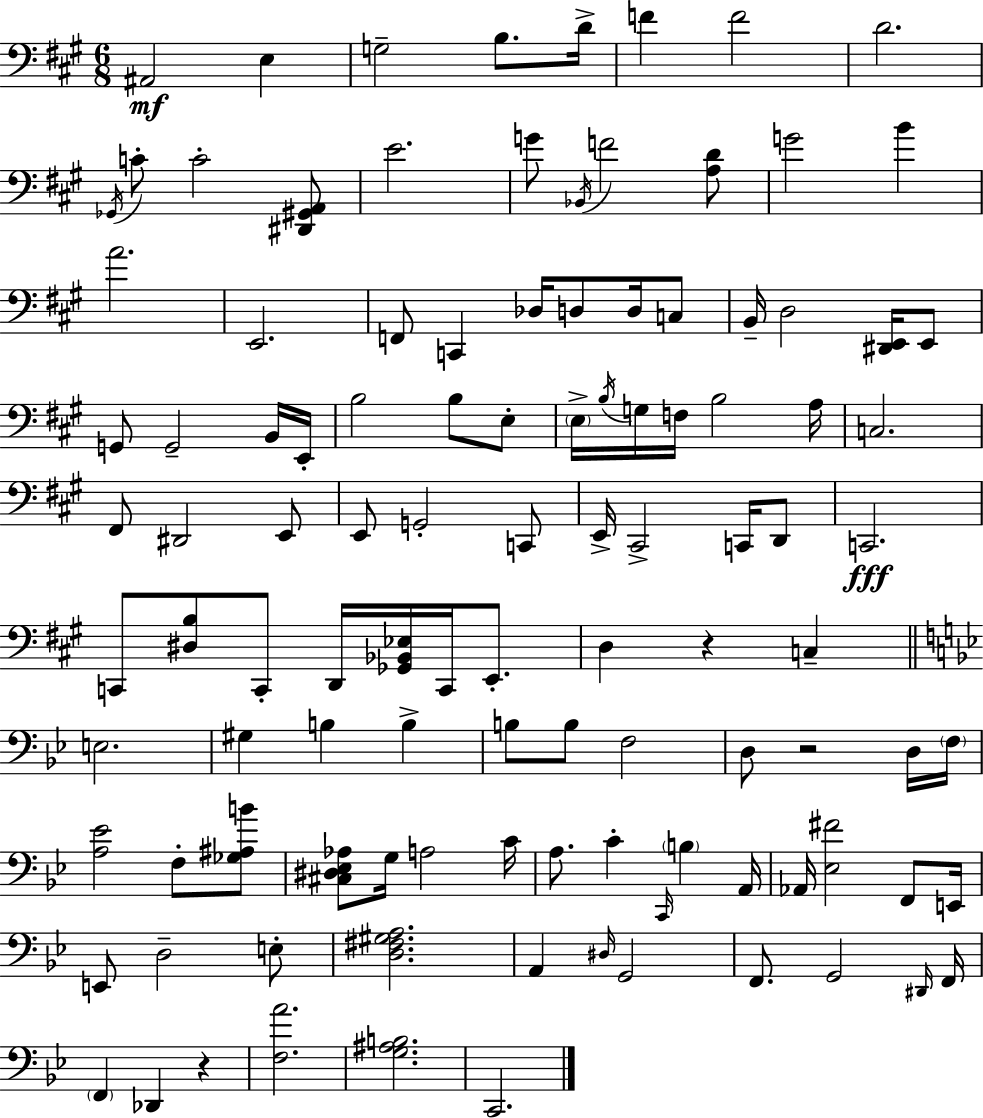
A#2/h E3/q G3/h B3/e. D4/s F4/q F4/h D4/h. {Gb2/s} C4/e C4/h [D#2,G#2,A2]/e E4/h. G4/e {Bb2/s} F4/h [A3,D4]/e G4/h B4/q A4/h. E2/h. F2/e C2/q Db3/s D3/e D3/s C3/e B2/s D3/h [D#2,E2]/s E2/e G2/e G2/h B2/s E2/s B3/h B3/e E3/e E3/s {B3/s} G3/s F3/s B3/h A3/s C3/h. F#2/e D#2/h E2/e E2/e G2/h C2/e E2/s C#2/h C2/s D2/e C2/h. C2/e [D#3,B3]/e C2/e D2/s [Gb2,Bb2,Eb3]/s C2/s E2/e. D3/q R/q C3/q E3/h. G#3/q B3/q B3/q B3/e B3/e F3/h D3/e R/h D3/s F3/s [A3,Eb4]/h F3/e [Gb3,A#3,B4]/e [C#3,D#3,Eb3,Ab3]/e G3/s A3/h C4/s A3/e. C4/q {C2/s} B3/q A2/s Ab2/s [Eb3,F#4]/h F2/e E2/s E2/e D3/h E3/e [D3,F#3,G#3,A3]/h. A2/q {D#3/s} G2/h F2/e. G2/h {D#2/s} F2/s F2/q Db2/q R/q [F3,A4]/h. [G3,A#3,B3]/h. C2/h.